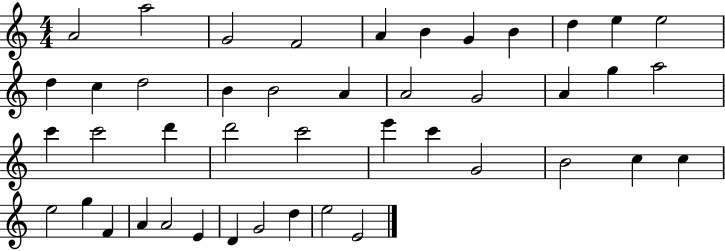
X:1
T:
M:4/4
L:1/8
K:C
A4 a4 | G4 F4 | A2 B2 G2 B2 | d2 e2 e4 |
d2 c2 d4 | B2 B4 A2 | A4 G4 | A2 g2 a4 |
c'2 c'4 d'2 | d'4 c'4 | e'2 c'2 G4 | B4 c2 c2 |
e4 g2 F2 | A2 A4 E2 | D2 G4 d2 | e4 E4 |]